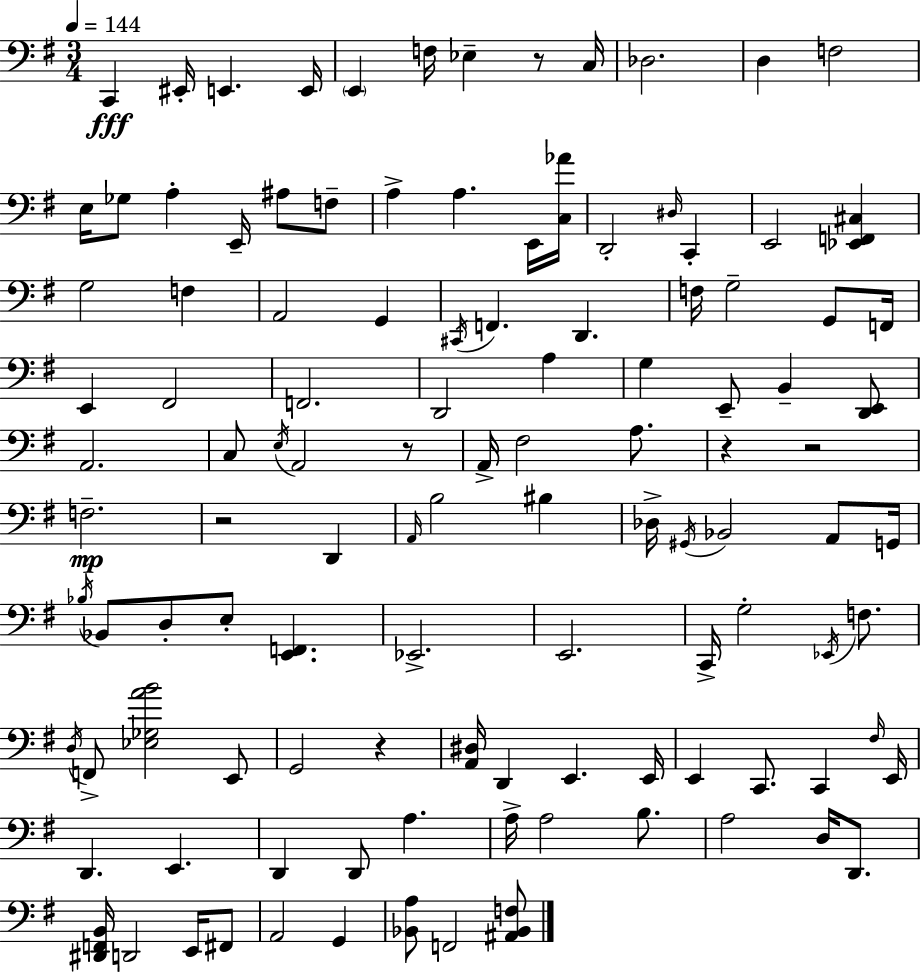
{
  \clef bass
  \numericTimeSignature
  \time 3/4
  \key g \major
  \tempo 4 = 144
  c,4\fff eis,16-. e,4. e,16 | \parenthesize e,4 f16 ees4-- r8 c16 | des2. | d4 f2 | \break e16 ges8 a4-. e,16-- ais8 f8-- | a4-> a4. e,16 <c aes'>16 | d,2-. \grace { dis16 } c,4-. | e,2 <ees, f, cis>4 | \break g2 f4 | a,2 g,4 | \acciaccatura { cis,16 } f,4. d,4. | f16 g2-- g,8 f,16 | \break e,4 fis,2 | f,2. | d,2 a4 | g4 e,8-- b,4-- <d, e,>8 | \break a,2. | c8 \acciaccatura { e16 } a,2 r8 | a,16-> fis2 a8. | r4 r2 | \break f2.--\mp | r2 d,4 | \grace { a,16 } b2 bis4 | des16-> \acciaccatura { gis,16 } bes,2 a,8 g,16 | \break \acciaccatura { bes16 } bes,8 d8-. e8-. <e, f,>4. | ees,2.-> | e,2. | c,16-> g2-. \acciaccatura { ees,16 } f8. | \break \acciaccatura { d16 } f,8-> <ees ges a' b'>2 e,8 | g,2 r4 | <a, dis>16 d,4 e,4. e,16 | e,4 c,8. c,4 \grace { fis16 } e,16 | \break d,4. e,4. | d,4 d,8 a4. | a16-> a2 b8. | a2 d16 d,8. | \break <dis, f, b,>16 d,2 e,16 fis,8 | a,2 g,4 | <bes, a>8 f,2 <ais, bes, f>8 | \bar "|."
}